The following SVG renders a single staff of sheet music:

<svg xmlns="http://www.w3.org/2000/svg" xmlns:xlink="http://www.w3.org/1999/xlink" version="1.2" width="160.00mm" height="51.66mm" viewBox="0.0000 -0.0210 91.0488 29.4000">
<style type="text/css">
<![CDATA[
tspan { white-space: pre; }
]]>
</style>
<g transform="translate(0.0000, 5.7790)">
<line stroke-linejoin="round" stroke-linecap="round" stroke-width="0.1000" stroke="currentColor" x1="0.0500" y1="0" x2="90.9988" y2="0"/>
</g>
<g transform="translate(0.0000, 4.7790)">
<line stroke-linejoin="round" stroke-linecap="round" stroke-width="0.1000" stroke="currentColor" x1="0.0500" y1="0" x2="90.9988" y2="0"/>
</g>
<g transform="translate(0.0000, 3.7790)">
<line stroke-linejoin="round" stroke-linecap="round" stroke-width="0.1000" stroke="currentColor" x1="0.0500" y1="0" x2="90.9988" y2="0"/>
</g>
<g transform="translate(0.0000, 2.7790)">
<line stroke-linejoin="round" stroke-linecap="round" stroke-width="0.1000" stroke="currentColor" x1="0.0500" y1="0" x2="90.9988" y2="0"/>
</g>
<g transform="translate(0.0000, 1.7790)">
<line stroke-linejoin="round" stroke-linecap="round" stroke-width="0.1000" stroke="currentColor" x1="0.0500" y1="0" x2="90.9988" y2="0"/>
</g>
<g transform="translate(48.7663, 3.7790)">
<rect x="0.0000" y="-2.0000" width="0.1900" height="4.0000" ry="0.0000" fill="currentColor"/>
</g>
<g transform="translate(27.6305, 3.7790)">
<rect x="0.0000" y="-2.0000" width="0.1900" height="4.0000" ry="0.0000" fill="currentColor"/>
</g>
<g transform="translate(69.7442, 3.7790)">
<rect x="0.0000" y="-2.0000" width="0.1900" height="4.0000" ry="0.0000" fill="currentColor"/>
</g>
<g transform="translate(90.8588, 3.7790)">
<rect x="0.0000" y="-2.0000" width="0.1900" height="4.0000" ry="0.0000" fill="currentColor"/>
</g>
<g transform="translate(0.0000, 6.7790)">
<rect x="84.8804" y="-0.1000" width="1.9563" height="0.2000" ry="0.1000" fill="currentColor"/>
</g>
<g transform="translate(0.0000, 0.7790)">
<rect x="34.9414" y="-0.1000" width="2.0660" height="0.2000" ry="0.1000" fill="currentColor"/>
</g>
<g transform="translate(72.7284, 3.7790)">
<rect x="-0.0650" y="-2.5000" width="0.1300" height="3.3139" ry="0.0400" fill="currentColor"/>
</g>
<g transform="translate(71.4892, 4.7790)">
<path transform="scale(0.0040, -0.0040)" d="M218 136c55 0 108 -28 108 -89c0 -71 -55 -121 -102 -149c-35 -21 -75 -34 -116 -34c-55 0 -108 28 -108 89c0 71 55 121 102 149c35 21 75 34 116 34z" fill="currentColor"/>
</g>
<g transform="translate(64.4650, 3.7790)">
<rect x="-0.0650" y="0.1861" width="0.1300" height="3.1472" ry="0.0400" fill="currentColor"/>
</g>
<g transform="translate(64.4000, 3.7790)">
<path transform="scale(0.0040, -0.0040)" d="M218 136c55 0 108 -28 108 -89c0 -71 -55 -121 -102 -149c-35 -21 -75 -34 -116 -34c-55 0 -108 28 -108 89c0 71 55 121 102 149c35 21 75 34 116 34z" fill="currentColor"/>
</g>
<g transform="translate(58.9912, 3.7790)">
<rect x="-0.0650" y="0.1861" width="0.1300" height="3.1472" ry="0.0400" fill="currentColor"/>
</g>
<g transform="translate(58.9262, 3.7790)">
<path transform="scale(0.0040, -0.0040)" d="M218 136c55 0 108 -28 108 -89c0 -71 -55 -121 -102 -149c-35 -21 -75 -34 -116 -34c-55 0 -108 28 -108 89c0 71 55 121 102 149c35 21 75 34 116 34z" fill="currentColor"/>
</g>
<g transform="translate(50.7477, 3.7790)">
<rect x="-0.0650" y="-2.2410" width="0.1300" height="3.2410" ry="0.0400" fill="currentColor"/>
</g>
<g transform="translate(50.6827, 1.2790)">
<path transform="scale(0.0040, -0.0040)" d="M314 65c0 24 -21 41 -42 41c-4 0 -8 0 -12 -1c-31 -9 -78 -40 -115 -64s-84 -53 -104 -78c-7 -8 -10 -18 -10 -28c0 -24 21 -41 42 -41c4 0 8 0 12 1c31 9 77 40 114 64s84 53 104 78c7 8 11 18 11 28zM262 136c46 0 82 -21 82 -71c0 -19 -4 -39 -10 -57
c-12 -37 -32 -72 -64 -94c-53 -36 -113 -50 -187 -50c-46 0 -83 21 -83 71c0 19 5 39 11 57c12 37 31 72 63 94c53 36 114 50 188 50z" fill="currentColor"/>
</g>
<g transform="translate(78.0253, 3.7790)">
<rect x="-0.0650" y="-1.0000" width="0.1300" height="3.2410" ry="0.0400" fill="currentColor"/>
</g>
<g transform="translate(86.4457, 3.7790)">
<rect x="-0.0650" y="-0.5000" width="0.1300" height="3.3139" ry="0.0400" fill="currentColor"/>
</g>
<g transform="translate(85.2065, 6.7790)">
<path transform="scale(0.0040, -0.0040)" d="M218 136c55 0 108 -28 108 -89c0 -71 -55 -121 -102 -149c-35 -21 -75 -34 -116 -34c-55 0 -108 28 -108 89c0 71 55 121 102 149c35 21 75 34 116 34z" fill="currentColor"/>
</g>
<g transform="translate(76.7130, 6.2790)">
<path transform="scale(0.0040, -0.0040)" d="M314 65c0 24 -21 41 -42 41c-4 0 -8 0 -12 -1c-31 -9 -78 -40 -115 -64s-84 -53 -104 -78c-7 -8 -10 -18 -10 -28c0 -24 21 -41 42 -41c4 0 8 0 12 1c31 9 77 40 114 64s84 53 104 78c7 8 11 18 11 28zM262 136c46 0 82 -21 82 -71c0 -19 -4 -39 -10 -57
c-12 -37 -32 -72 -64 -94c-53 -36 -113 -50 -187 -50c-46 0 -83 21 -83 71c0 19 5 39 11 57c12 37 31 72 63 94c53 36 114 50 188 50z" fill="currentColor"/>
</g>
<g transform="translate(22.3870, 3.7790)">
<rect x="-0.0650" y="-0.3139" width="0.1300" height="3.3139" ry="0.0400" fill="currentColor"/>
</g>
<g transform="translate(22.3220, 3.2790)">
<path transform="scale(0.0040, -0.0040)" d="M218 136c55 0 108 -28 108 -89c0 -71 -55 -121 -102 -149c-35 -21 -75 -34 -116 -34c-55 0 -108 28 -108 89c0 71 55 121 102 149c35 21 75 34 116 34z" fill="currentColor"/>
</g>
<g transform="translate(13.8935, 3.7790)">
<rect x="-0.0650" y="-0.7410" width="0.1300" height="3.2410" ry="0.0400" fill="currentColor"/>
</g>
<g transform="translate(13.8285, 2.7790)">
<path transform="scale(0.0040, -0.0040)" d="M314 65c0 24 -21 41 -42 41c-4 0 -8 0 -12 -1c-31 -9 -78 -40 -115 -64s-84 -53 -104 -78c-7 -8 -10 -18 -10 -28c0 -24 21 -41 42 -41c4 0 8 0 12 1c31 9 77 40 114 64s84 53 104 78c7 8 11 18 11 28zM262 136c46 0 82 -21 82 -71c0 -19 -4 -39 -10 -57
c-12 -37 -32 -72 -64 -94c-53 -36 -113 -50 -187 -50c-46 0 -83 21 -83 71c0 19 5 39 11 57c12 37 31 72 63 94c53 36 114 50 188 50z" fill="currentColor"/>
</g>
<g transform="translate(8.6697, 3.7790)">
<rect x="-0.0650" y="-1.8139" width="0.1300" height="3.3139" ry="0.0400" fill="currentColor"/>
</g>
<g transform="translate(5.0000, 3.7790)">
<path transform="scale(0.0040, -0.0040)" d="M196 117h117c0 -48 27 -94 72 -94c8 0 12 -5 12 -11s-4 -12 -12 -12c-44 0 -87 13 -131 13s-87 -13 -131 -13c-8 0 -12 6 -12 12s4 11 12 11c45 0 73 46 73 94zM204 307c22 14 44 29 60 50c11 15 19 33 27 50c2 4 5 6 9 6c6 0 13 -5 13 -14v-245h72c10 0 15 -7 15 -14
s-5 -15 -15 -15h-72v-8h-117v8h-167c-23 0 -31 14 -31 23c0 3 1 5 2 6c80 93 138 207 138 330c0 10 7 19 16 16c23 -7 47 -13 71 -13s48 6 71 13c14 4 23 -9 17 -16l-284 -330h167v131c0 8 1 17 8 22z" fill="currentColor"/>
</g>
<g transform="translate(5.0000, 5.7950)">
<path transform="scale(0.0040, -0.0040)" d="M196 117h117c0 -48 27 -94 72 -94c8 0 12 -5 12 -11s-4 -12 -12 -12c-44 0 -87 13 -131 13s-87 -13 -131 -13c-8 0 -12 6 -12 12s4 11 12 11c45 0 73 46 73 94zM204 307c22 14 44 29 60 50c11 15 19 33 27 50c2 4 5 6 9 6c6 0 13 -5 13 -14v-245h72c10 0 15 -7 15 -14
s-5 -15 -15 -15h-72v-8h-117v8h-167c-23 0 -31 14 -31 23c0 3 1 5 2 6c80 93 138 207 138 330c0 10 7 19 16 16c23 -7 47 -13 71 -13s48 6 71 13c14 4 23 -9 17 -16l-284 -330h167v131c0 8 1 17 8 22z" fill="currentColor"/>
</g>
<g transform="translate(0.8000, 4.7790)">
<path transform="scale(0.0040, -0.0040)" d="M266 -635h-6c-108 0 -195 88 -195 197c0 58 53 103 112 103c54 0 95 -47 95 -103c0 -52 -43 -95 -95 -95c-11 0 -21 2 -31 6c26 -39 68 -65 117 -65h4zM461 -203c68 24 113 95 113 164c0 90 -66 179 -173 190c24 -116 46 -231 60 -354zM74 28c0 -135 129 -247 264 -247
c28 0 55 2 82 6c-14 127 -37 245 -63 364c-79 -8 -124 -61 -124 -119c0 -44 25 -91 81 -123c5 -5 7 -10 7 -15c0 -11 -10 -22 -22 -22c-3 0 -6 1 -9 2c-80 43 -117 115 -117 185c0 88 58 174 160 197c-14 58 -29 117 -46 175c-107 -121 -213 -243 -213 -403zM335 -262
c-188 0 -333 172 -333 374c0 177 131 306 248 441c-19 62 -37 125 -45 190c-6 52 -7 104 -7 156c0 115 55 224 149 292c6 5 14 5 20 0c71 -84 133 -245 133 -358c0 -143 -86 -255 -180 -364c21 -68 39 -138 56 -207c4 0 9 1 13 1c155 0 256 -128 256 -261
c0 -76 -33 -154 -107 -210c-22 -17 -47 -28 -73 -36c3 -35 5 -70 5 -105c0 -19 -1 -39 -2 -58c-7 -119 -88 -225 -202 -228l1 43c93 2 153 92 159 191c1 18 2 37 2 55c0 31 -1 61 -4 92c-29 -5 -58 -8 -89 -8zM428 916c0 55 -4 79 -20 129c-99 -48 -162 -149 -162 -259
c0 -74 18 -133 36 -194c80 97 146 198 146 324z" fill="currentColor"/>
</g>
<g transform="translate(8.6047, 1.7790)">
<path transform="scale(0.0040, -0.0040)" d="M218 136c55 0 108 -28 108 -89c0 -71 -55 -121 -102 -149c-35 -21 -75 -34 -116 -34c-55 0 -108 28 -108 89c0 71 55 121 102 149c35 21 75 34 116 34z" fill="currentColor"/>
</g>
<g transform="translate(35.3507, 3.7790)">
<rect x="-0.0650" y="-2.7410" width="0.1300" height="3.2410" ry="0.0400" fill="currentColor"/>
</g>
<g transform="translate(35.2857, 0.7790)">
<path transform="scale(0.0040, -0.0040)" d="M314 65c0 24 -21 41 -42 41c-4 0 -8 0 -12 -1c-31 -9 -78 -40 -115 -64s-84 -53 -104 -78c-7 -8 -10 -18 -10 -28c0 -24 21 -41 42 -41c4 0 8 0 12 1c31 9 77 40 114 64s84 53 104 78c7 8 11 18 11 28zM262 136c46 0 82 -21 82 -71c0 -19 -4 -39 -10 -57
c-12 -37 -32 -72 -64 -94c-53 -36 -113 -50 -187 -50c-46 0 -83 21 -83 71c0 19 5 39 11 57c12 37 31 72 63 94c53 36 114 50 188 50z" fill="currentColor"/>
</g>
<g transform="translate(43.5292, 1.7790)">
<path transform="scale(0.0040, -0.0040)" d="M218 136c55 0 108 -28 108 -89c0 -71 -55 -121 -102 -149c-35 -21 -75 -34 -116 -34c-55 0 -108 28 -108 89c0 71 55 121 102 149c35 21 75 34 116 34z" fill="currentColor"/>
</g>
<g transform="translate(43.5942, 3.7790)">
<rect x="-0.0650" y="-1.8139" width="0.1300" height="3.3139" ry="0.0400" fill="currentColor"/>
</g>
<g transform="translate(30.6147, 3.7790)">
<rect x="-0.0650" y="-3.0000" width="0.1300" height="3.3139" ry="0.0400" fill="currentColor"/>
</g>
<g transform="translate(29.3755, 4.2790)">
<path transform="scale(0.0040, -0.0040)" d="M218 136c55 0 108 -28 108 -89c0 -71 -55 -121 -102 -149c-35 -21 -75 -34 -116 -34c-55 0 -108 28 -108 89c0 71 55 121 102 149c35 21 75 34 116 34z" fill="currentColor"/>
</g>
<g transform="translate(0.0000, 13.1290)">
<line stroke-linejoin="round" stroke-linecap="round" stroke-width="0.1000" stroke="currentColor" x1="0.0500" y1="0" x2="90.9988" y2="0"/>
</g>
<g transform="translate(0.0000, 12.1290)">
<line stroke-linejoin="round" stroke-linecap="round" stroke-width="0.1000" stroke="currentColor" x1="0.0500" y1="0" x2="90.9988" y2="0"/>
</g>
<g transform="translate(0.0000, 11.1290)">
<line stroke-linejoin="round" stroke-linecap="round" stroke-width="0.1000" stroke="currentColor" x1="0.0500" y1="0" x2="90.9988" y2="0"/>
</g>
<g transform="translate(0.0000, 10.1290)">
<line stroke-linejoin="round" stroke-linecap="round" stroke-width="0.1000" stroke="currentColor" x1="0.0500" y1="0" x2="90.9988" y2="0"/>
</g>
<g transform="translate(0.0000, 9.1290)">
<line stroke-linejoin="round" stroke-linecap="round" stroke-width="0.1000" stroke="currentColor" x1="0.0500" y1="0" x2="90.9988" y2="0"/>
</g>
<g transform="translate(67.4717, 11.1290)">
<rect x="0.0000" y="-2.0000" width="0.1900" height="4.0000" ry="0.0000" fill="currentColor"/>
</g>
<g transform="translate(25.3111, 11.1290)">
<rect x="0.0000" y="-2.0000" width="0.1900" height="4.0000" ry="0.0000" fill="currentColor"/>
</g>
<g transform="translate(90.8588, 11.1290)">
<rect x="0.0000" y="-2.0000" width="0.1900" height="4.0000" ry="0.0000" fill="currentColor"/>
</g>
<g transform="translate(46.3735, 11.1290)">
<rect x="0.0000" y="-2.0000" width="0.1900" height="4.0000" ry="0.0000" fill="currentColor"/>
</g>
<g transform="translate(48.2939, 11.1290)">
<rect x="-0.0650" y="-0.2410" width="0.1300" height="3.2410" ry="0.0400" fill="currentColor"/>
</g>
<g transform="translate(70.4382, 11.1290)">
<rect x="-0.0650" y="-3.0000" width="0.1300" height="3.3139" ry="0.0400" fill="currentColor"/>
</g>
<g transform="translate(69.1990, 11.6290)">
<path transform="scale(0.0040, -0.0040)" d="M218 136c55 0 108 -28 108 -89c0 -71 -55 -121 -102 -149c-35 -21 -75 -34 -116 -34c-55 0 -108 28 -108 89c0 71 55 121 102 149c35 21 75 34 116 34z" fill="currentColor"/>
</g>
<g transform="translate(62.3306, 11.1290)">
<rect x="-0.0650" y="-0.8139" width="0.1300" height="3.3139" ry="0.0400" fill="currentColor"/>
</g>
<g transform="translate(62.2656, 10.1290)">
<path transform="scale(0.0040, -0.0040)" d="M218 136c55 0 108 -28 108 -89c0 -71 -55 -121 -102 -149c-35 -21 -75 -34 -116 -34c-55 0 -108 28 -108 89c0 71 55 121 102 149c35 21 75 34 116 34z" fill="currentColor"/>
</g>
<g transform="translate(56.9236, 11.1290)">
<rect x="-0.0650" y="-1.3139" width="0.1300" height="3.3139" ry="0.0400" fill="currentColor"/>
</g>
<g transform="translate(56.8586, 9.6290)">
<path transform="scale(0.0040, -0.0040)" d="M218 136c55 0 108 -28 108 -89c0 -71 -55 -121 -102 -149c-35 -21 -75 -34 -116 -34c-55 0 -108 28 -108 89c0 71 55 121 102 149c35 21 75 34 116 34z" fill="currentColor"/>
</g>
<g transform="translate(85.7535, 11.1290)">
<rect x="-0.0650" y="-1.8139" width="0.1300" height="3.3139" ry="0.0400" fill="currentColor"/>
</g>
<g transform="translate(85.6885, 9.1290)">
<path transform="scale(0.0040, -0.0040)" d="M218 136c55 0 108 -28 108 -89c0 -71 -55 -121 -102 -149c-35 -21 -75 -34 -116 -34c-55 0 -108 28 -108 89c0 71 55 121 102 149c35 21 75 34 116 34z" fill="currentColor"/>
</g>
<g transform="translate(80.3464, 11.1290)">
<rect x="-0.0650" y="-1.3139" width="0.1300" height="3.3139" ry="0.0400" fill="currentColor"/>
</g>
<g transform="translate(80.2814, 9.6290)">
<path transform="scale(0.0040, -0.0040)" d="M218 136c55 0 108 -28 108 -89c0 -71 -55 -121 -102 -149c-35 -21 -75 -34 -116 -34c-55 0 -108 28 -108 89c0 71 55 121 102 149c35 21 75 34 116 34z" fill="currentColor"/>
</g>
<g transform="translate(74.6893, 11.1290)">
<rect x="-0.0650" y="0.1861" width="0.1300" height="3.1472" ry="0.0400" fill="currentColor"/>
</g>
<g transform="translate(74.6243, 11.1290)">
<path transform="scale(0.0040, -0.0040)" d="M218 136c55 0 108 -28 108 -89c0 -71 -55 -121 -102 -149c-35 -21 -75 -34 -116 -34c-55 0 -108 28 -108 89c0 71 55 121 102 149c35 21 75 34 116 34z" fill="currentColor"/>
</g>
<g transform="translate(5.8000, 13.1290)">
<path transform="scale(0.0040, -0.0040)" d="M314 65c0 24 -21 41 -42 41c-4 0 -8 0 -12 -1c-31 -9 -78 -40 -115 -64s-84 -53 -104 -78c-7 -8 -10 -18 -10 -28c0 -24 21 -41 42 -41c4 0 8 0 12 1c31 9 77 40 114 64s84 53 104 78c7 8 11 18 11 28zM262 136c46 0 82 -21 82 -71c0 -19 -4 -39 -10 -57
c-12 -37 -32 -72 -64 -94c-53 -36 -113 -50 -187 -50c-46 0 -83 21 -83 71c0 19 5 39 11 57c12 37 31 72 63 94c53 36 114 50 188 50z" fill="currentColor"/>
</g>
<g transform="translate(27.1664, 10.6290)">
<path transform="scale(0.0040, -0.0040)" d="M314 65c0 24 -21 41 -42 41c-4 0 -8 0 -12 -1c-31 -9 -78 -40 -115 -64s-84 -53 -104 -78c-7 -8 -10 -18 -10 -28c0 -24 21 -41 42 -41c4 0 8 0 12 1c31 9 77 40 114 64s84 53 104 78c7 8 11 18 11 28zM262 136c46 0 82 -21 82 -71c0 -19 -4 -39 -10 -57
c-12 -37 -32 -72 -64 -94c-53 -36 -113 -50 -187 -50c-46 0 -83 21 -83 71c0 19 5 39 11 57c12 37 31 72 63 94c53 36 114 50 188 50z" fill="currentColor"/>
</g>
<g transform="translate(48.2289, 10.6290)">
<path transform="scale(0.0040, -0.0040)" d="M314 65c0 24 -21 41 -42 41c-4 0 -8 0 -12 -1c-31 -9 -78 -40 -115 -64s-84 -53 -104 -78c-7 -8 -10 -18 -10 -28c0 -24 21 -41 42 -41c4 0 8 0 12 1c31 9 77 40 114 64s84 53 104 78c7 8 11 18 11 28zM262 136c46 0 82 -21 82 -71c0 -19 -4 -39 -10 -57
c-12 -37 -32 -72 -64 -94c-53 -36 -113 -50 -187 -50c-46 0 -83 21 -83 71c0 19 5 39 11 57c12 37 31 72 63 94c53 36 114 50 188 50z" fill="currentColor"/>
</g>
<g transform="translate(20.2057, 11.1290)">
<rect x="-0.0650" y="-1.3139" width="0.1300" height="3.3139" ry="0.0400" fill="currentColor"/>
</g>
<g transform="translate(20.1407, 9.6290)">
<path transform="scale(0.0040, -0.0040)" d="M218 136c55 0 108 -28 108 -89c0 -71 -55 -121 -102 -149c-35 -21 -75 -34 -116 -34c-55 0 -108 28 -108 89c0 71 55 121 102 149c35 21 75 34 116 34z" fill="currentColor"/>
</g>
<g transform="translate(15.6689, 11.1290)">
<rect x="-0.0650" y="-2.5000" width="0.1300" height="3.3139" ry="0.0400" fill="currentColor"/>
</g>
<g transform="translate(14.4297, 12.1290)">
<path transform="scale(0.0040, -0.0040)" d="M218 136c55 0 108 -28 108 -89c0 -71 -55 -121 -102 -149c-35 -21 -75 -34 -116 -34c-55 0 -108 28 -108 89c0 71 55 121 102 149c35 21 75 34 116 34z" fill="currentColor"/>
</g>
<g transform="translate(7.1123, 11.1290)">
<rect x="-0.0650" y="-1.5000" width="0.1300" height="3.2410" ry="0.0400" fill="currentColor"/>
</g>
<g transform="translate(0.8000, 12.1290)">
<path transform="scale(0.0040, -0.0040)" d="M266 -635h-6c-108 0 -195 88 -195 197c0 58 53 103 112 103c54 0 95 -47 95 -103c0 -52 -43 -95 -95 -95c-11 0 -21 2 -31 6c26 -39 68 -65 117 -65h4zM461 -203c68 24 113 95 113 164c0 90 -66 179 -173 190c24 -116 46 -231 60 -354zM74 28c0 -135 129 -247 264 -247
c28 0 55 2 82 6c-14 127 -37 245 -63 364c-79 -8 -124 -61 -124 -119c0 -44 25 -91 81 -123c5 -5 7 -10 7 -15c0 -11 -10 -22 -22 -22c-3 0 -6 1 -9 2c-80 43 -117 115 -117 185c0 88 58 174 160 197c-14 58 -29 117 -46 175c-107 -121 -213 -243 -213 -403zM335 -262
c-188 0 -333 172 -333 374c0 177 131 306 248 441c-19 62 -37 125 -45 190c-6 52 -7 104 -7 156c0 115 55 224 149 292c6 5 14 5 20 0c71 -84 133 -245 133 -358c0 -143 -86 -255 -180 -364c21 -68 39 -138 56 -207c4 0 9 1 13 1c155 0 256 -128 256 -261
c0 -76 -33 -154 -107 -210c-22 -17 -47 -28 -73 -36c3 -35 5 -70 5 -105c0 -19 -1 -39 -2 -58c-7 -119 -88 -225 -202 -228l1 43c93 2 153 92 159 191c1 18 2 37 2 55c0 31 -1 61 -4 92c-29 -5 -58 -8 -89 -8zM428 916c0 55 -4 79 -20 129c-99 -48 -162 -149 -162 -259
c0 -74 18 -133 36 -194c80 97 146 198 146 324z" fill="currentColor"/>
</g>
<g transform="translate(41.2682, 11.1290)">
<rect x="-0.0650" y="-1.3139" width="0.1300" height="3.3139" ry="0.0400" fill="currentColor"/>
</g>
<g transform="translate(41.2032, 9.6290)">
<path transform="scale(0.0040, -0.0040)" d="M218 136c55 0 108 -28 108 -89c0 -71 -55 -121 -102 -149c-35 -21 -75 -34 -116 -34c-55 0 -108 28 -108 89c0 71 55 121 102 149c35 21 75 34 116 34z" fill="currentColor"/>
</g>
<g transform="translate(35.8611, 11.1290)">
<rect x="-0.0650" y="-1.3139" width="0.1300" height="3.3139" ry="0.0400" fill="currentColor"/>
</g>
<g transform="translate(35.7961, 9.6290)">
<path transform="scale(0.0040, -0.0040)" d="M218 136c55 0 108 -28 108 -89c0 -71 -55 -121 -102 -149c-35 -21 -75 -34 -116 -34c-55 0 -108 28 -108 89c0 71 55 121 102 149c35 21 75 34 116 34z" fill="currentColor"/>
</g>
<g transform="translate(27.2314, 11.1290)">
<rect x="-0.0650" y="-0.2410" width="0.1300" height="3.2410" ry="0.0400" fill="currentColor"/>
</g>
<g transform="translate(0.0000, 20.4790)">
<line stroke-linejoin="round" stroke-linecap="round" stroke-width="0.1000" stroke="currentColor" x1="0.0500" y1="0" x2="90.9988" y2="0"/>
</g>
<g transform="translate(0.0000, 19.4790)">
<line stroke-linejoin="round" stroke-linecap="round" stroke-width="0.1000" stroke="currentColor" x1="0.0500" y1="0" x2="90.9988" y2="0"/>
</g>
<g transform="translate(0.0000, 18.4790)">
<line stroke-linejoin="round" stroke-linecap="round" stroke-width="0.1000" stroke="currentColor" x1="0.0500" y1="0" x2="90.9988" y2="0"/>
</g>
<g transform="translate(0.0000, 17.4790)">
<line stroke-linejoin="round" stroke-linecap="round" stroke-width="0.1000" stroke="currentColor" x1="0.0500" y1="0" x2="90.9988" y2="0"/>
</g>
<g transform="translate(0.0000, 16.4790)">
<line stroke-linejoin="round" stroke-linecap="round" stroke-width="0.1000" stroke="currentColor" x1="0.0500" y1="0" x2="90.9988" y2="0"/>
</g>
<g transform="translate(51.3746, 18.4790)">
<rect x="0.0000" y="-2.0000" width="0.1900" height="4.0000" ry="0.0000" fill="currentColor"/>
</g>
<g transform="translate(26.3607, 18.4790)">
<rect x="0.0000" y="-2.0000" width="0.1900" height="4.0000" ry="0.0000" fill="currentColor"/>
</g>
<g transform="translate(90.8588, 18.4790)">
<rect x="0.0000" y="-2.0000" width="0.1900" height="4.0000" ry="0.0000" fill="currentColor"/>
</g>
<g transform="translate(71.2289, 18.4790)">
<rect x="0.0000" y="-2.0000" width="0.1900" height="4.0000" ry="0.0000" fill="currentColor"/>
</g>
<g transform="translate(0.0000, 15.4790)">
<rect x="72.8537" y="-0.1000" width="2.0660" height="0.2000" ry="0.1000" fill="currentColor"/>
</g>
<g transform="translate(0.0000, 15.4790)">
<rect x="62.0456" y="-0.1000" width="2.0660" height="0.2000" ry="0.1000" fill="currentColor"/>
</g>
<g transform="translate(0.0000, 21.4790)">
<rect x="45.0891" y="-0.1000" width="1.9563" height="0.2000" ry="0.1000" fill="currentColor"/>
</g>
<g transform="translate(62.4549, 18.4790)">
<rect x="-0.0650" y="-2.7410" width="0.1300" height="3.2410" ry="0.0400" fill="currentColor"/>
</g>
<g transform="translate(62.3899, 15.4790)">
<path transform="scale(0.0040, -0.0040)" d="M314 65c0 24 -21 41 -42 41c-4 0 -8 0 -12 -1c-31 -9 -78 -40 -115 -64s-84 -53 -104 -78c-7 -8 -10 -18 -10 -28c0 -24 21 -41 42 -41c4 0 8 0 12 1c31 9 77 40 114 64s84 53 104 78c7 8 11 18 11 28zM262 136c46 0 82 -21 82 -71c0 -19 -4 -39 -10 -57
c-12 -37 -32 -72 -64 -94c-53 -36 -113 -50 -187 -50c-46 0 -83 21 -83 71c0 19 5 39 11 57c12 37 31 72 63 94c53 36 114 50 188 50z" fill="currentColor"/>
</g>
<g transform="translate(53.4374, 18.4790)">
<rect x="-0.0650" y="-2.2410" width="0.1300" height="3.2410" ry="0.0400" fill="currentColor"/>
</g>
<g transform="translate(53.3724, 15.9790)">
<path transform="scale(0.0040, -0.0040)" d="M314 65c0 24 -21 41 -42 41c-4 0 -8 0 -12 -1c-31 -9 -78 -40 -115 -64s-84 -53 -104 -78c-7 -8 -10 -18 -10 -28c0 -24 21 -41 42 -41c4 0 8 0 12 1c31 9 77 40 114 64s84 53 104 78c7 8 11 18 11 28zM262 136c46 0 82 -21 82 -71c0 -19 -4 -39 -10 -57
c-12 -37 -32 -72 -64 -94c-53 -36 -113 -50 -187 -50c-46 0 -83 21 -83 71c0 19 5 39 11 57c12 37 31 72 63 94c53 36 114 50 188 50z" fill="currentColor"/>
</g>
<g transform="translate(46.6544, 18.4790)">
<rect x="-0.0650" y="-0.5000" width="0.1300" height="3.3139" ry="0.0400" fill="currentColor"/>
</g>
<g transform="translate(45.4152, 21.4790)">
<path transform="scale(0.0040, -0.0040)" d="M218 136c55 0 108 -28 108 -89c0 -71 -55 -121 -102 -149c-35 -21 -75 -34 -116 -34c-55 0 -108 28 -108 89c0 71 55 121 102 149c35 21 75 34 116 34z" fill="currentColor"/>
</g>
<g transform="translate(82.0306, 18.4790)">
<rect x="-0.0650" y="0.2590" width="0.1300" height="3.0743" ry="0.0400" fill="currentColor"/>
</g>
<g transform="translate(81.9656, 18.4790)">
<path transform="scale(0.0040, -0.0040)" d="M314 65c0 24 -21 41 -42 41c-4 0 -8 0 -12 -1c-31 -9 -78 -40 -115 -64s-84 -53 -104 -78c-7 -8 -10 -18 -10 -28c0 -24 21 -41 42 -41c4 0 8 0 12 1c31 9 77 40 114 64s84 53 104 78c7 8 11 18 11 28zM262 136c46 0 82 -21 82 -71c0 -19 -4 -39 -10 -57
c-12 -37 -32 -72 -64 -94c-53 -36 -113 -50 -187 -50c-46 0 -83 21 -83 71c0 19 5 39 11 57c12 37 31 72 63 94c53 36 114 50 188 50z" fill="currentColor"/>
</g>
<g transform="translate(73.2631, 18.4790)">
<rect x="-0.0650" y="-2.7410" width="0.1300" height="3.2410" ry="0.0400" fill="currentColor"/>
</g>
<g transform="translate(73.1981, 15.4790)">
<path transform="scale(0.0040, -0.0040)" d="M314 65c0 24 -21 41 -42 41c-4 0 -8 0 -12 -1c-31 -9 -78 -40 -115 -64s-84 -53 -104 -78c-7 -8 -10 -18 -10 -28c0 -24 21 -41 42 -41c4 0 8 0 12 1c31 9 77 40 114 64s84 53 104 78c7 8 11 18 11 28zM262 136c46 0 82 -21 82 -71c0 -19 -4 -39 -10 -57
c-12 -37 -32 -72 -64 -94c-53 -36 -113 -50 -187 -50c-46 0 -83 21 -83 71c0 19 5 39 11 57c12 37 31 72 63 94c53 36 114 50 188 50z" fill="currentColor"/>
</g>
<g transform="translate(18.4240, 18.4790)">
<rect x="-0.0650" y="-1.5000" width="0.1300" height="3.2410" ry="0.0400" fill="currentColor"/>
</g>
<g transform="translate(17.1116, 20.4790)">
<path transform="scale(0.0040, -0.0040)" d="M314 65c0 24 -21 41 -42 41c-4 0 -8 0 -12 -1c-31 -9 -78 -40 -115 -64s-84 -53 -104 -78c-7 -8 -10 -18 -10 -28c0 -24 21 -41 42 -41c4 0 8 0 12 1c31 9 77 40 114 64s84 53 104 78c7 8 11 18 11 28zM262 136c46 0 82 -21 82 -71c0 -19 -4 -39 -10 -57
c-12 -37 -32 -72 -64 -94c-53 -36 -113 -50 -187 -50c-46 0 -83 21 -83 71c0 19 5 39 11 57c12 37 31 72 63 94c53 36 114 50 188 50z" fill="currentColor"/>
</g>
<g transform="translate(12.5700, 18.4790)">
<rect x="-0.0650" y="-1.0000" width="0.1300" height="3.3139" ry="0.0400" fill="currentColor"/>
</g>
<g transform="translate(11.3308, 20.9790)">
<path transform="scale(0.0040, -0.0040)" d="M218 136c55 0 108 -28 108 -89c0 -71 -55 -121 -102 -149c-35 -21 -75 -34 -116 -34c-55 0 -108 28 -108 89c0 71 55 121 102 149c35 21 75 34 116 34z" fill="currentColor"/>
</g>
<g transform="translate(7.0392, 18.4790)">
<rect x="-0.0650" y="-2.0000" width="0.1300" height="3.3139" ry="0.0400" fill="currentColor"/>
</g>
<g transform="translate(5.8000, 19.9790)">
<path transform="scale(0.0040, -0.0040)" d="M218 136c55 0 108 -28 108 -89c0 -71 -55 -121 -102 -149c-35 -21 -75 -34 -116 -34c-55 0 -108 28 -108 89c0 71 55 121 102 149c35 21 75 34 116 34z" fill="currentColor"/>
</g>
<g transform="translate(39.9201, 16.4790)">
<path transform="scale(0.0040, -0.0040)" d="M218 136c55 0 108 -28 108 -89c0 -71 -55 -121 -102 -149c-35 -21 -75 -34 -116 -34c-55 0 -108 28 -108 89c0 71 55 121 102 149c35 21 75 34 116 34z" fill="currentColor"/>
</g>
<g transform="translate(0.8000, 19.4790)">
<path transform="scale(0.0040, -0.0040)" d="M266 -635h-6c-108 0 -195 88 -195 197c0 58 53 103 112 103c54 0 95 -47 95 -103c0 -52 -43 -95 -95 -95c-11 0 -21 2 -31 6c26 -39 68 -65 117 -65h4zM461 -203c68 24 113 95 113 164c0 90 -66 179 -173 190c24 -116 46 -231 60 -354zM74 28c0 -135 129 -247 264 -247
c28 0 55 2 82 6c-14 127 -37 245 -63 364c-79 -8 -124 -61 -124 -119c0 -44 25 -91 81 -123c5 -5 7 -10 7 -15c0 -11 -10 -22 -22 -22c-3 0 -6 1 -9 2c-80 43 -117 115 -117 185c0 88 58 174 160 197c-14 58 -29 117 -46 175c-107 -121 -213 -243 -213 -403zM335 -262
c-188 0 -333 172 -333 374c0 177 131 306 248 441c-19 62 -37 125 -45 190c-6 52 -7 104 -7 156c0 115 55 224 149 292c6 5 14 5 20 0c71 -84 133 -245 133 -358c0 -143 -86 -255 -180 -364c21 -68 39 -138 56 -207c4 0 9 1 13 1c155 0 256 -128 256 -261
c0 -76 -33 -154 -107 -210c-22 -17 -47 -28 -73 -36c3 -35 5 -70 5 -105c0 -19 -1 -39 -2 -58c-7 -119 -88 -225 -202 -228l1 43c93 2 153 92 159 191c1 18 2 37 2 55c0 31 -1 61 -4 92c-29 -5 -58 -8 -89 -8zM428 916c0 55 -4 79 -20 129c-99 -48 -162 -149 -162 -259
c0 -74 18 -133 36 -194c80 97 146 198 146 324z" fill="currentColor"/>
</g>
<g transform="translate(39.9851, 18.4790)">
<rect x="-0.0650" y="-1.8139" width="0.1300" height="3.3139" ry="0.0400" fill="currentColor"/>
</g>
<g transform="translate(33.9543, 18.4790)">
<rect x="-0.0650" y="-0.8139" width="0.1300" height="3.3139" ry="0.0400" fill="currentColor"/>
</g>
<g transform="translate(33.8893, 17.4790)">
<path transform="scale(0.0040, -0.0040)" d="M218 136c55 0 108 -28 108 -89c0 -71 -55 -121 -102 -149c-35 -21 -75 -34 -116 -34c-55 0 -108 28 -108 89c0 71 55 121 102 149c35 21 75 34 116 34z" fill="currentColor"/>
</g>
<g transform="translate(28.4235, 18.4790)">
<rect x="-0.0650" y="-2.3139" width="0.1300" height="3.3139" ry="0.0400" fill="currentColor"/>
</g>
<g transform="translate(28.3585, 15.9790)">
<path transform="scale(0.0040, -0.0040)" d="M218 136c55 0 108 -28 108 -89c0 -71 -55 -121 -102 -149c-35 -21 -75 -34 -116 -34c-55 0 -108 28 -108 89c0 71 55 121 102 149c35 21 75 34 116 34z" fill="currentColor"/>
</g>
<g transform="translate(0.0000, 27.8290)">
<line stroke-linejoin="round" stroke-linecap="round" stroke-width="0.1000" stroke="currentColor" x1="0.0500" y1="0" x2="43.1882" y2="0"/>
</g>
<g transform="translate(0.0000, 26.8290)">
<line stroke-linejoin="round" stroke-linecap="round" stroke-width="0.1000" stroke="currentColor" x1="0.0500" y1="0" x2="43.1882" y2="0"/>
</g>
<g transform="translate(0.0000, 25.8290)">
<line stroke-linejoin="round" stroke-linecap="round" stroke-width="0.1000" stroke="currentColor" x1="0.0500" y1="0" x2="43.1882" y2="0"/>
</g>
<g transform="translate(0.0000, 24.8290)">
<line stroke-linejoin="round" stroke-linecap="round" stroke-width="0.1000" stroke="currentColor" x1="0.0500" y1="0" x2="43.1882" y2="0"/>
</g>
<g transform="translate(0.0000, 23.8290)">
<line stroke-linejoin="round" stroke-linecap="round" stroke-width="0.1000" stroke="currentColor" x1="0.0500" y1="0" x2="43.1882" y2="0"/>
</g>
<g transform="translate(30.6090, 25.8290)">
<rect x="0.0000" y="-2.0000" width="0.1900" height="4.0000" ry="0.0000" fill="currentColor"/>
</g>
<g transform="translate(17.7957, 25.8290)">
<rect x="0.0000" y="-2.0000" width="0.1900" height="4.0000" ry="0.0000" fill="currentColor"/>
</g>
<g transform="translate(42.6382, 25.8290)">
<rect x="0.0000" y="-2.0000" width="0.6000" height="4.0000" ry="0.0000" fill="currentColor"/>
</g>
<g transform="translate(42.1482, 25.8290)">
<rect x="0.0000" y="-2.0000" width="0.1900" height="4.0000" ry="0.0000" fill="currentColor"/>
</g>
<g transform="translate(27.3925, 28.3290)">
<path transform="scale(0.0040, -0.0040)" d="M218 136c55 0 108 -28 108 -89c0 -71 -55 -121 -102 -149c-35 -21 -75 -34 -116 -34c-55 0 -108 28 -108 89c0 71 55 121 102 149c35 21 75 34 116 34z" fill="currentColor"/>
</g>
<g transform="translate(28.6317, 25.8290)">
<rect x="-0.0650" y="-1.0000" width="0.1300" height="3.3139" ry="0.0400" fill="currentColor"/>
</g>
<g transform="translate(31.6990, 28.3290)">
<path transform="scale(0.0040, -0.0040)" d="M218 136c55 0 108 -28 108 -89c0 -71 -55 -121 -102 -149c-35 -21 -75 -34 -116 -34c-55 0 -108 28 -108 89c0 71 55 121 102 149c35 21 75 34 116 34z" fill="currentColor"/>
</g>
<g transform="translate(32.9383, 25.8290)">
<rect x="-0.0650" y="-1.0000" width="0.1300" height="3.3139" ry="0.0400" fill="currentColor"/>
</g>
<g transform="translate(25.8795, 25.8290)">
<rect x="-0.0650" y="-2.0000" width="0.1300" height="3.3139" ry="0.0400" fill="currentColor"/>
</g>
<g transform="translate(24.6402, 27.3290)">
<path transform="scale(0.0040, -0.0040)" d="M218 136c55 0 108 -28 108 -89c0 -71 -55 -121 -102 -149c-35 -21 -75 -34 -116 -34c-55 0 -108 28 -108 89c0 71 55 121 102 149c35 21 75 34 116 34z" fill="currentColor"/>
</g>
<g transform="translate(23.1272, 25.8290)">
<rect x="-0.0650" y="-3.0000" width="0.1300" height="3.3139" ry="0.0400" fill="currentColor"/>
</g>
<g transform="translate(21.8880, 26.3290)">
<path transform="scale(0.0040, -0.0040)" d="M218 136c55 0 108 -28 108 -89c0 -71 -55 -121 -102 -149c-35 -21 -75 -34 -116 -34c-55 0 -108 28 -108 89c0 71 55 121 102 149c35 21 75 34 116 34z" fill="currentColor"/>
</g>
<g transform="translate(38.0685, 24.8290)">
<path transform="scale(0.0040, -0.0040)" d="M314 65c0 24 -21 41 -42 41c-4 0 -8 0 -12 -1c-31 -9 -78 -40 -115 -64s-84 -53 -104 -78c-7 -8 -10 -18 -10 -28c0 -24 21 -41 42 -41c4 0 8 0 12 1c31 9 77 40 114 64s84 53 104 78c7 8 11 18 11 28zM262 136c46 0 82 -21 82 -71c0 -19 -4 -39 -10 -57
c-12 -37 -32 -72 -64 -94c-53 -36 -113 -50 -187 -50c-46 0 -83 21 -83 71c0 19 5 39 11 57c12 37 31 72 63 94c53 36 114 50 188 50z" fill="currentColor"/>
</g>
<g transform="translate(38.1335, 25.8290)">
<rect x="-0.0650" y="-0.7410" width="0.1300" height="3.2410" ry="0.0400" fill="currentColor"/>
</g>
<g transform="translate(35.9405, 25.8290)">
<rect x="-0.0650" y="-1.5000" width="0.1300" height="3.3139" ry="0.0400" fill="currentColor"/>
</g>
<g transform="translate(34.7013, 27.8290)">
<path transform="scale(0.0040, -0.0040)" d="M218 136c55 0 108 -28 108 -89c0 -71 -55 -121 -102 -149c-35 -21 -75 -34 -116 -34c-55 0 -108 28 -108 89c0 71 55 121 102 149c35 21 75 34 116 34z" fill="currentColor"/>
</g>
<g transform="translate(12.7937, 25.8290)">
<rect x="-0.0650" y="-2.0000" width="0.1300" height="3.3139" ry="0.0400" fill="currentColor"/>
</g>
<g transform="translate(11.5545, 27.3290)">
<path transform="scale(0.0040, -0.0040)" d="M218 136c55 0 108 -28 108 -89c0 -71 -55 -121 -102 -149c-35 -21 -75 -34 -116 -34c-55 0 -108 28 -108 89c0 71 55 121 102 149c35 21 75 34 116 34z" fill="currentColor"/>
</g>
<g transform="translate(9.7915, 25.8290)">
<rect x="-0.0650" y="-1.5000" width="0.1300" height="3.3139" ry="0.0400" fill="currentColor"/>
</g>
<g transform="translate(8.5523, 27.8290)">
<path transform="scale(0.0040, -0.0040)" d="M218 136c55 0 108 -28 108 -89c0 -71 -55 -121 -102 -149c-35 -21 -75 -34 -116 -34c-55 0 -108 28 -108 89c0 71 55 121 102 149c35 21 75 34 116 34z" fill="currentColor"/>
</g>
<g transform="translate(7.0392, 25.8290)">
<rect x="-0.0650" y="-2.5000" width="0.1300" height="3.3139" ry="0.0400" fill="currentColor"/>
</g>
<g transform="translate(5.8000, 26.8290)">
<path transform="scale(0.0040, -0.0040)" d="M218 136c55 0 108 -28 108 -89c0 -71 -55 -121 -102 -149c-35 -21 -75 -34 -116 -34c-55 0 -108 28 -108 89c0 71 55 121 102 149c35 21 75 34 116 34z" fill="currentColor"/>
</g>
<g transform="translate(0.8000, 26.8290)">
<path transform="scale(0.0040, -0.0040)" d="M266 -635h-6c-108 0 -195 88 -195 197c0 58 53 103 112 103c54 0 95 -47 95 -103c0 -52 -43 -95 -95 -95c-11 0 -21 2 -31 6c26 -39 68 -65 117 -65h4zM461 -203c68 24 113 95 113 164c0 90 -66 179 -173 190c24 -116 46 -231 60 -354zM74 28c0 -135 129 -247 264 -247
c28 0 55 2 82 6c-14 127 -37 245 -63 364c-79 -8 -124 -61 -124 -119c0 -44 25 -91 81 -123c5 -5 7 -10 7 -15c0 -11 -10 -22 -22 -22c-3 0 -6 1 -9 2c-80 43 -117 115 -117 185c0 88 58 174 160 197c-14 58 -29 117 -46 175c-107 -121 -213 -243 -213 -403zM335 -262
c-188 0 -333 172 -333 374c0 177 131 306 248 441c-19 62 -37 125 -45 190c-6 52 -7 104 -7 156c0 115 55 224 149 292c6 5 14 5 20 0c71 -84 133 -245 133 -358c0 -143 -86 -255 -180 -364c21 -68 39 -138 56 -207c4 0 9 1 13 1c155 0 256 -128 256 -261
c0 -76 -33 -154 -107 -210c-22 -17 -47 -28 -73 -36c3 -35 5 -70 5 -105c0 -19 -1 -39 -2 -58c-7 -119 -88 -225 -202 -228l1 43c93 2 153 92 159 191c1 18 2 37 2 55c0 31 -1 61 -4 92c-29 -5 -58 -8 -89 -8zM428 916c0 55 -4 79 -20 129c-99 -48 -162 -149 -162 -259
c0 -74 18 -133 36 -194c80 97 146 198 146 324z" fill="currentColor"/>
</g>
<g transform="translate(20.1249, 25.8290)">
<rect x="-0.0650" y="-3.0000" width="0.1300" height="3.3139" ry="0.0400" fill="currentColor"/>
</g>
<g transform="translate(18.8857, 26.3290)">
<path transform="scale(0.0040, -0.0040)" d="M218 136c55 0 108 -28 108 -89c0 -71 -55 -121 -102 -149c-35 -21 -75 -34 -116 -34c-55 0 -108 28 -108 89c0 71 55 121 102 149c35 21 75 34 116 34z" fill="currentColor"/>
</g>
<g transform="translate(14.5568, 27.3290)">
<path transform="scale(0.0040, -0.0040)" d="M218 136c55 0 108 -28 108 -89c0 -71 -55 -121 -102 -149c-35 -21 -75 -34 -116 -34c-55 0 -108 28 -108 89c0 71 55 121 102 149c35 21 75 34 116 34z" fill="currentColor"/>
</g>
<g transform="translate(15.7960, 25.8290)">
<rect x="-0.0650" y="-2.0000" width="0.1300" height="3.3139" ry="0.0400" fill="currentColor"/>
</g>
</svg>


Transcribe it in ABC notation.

X:1
T:
M:4/4
L:1/8
K:C
f2 d4 c2 | A2 a4 f2 | g4 B2 B2 | G2 D4 C2 |
E4 G2 e2 | c4 e2 e2 | c4 e2 d2 | A2 B2 e2 f2 |
F2 D2 E4 | g2 d2 f2 C2 | g4 a4 | a4 B4 |
G2 E2 F2 F2 | A2 A2 F2 D2 | D2 E2 d4 |]